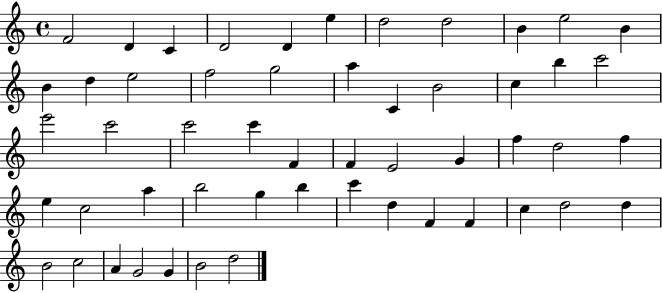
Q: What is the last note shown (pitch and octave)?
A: D5